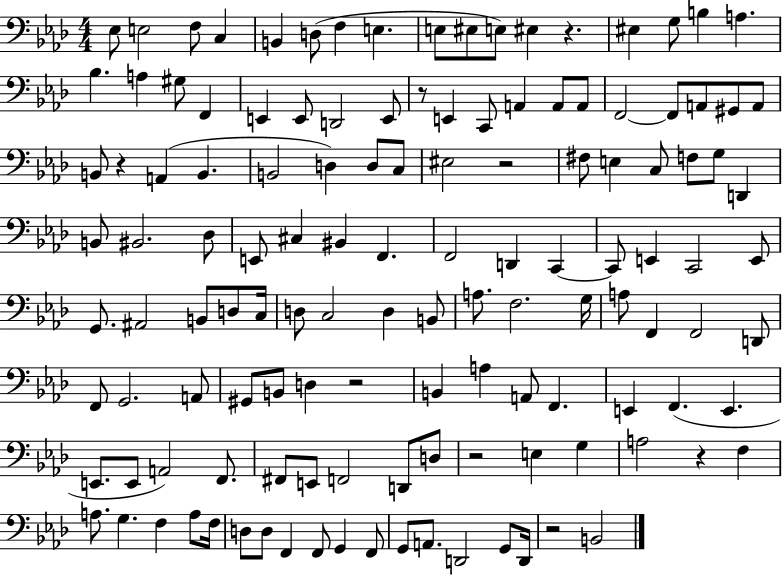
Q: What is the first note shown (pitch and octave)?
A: Eb3